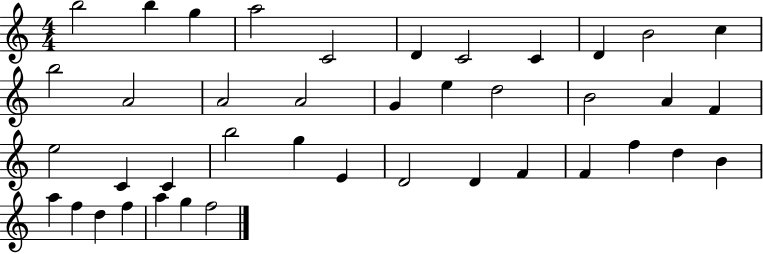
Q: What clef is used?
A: treble